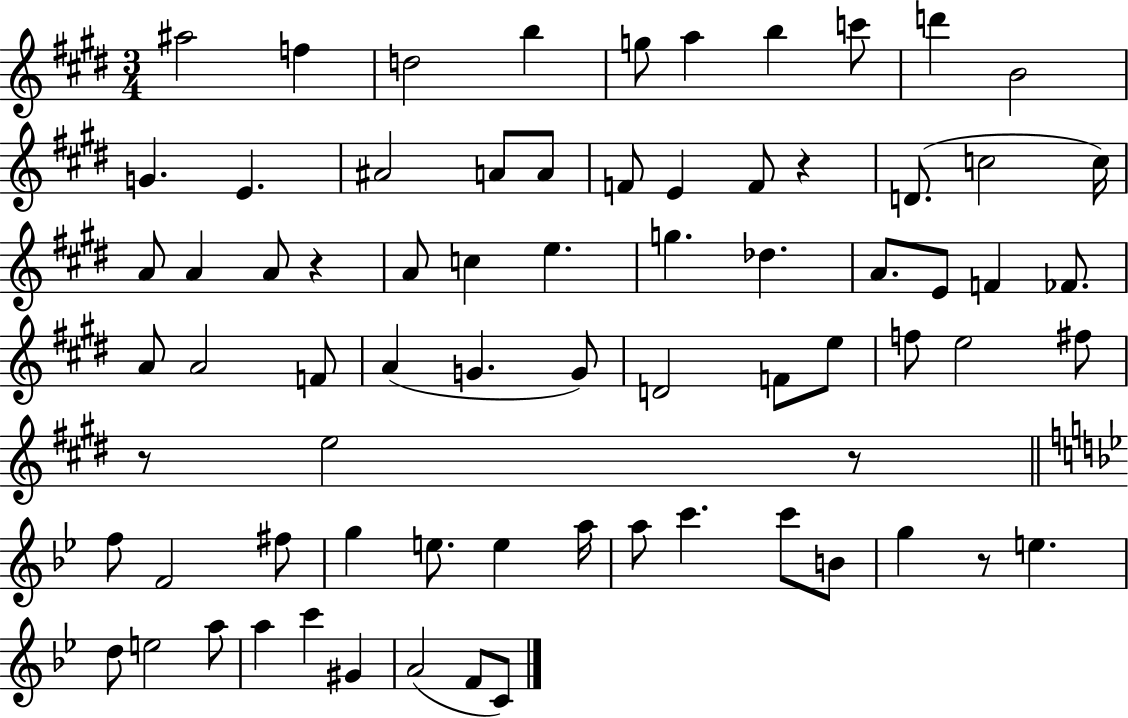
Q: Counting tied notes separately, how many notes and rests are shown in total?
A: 73